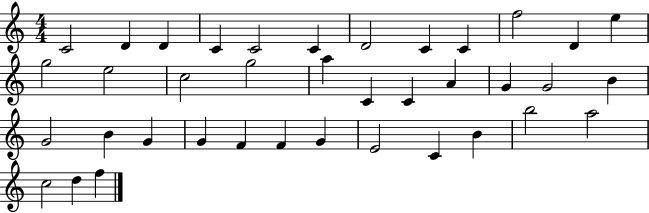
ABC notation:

X:1
T:
M:4/4
L:1/8
K:C
C4 D2 D2 | C2 C4 C2 | D4 C2 C2 | f4 D2 e2 |
g4 e4 | c4 g4 | a2 C2 C2 A2 | G2 G4 B2 |
G4 B2 G2 | G2 F2 F2 G2 | E4 C2 B2 | b4 a4 |
c4 d2 f2 |]